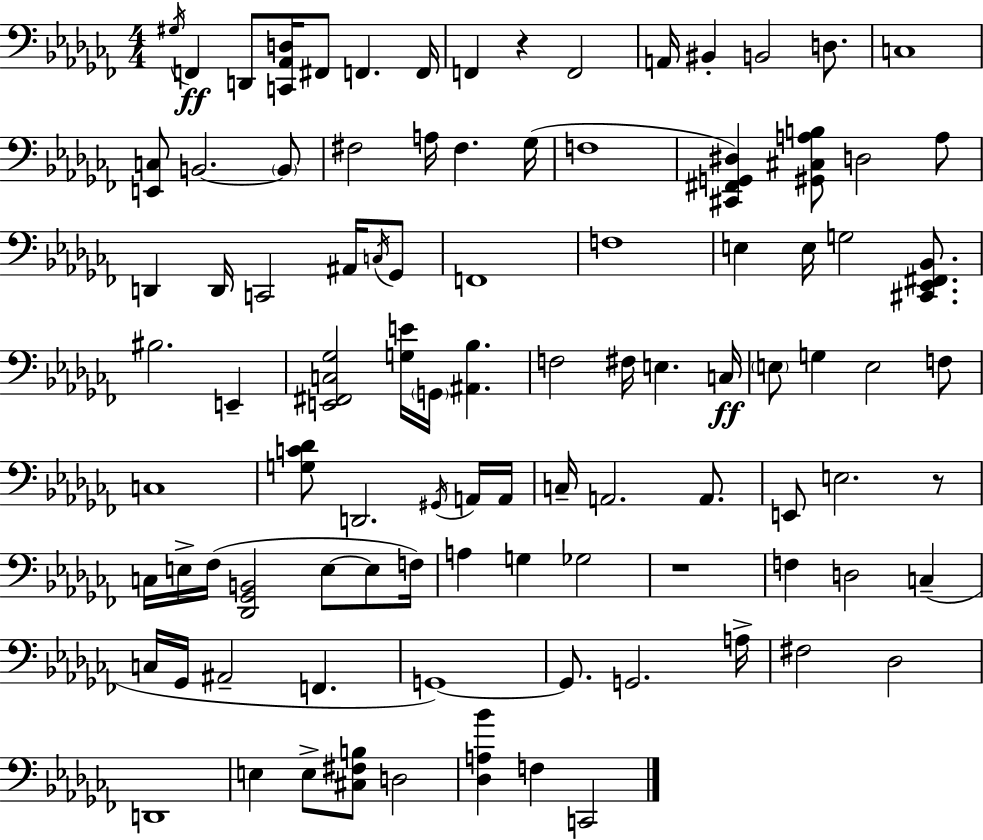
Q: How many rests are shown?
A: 3